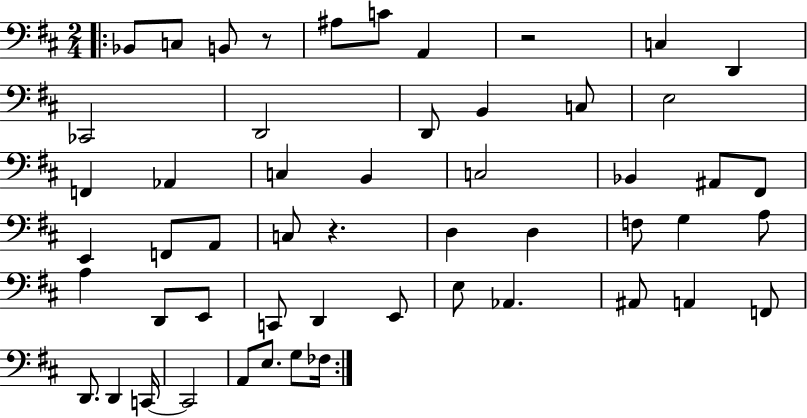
Bb2/e C3/e B2/e R/e A#3/e C4/e A2/q R/h C3/q D2/q Cb2/h D2/h D2/e B2/q C3/e E3/h F2/q Ab2/q C3/q B2/q C3/h Bb2/q A#2/e F#2/e E2/q F2/e A2/e C3/e R/q. D3/q D3/q F3/e G3/q A3/e A3/q D2/e E2/e C2/e D2/q E2/e E3/e Ab2/q. A#2/e A2/q F2/e D2/e. D2/q C2/s C2/h A2/e E3/e. G3/e Fb3/s